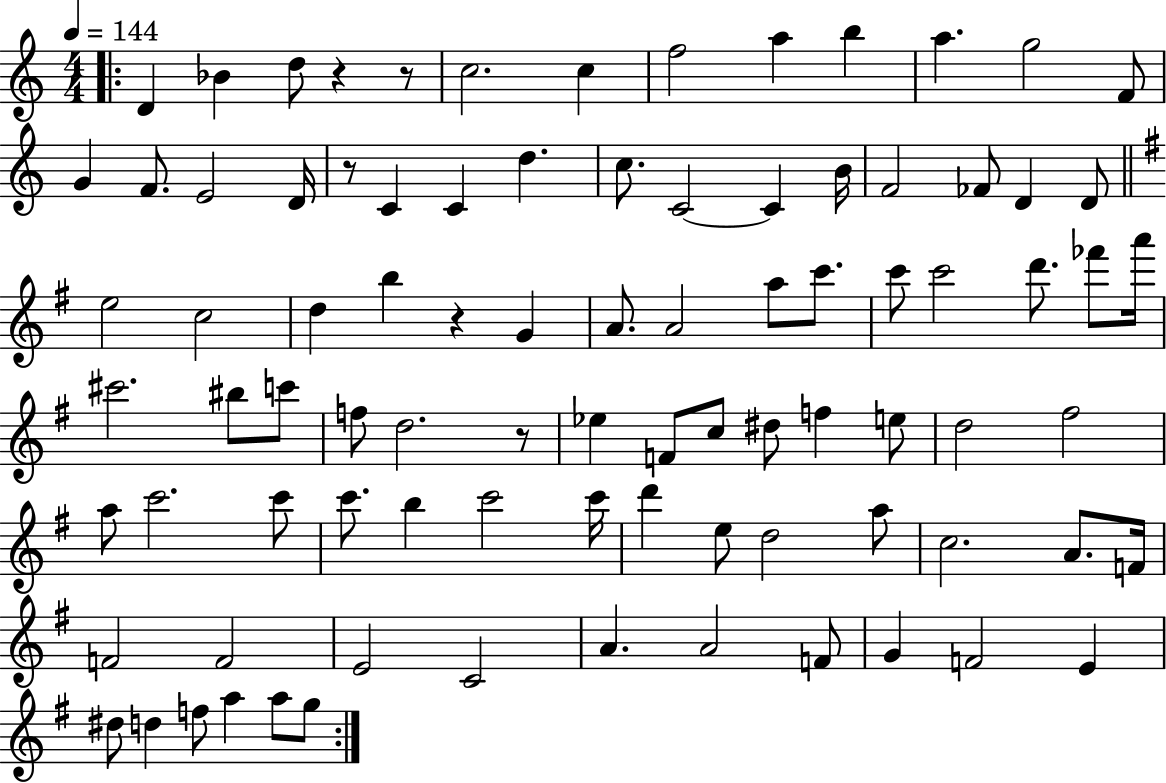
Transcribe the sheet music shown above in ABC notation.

X:1
T:
M:4/4
L:1/8
Q:1/4=144
K:C
|: D2 _B2 d z2 z | c6 c2 | f4 a2 b2 | a3 g4 F |
G2 F3/2 E4 D/2 | z C2 C2 d3 | c3/2 C4- C2 B/2 | F4 _F D2 D ||
K:G
e4 c4 | d2 b2 z2 G2 | A3/2 A4 a c'3/2 | c' c'4 d'3/2 _f' a'/2 |
^c'6 ^b =c' | =f d6 z | _e2 =F c ^d =f2 =e | d4 f4 |
a c'6 c' | c'3/2 b2 c'4 c'/2 | d'2 e d4 a | c6 A3/2 =F/2 |
=F4 =F4 | E4 C4 | A3 A4 =F | G2 =F4 E2 |
^d =d2 =f a2 a g :|